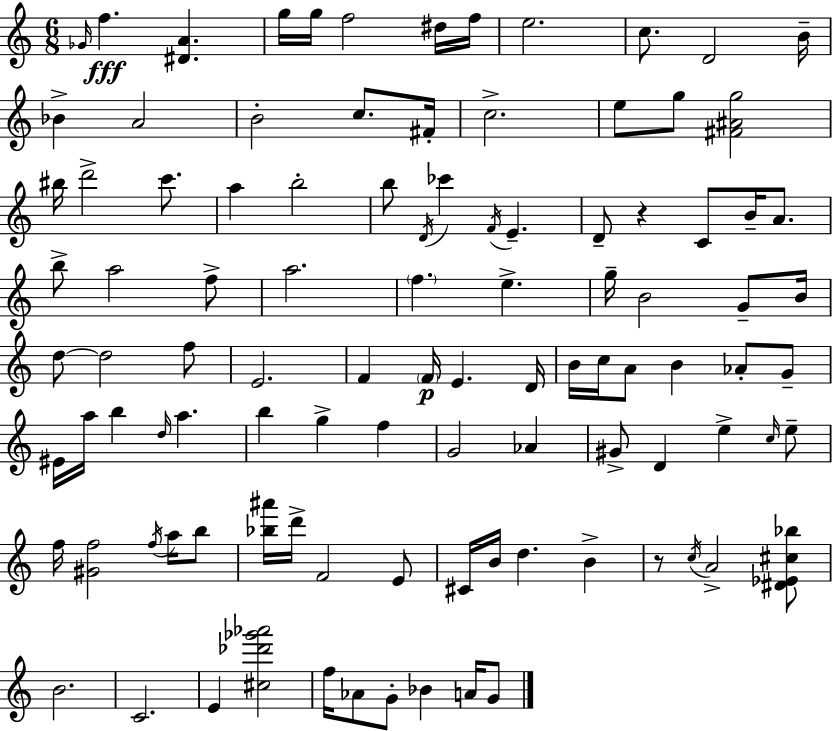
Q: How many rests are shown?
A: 2